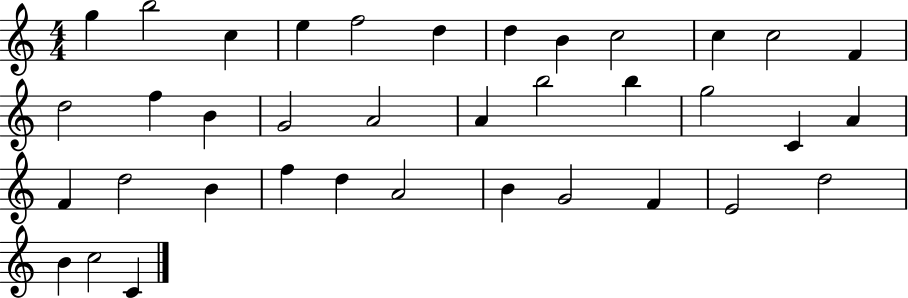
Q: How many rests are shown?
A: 0